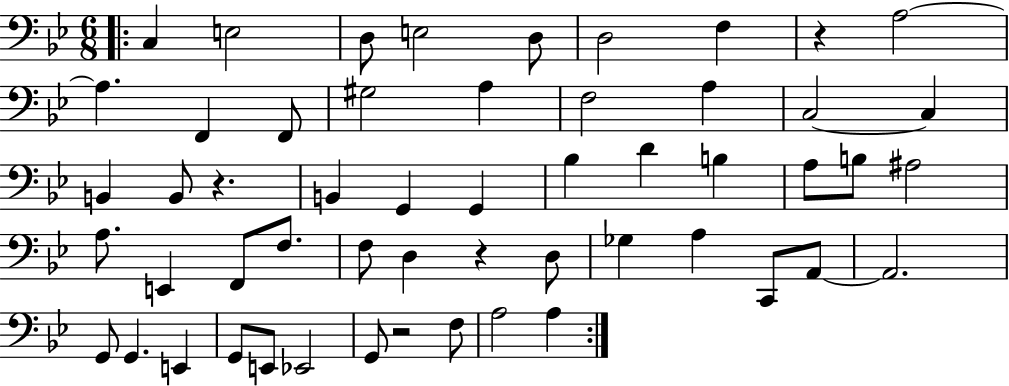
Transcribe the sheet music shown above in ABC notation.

X:1
T:
M:6/8
L:1/8
K:Bb clef=bass
|: C,2 =E,4 | D, =E,4 D, | D,4 F,2 | z2 A,4- |
A,3 F,,2 F,, | ^G,4 A,2 | F,4 A,2 | C,4- C,2 |
=B,,2 =B,, z3 | =B,,2 G,,2 G,,2 | B,2 D2 =B,2 | A, =B, ^A,4 |
A,3/2 =E,,2 F,, F,3/2 | F, D,2 z2 D, | _G,2 A,2 C,, A,,- | A,,6 |
G,, G,,3 =E,,2 | G,, =E,, _E,,4 | G,, z4 F, | A,4 A,2 :|